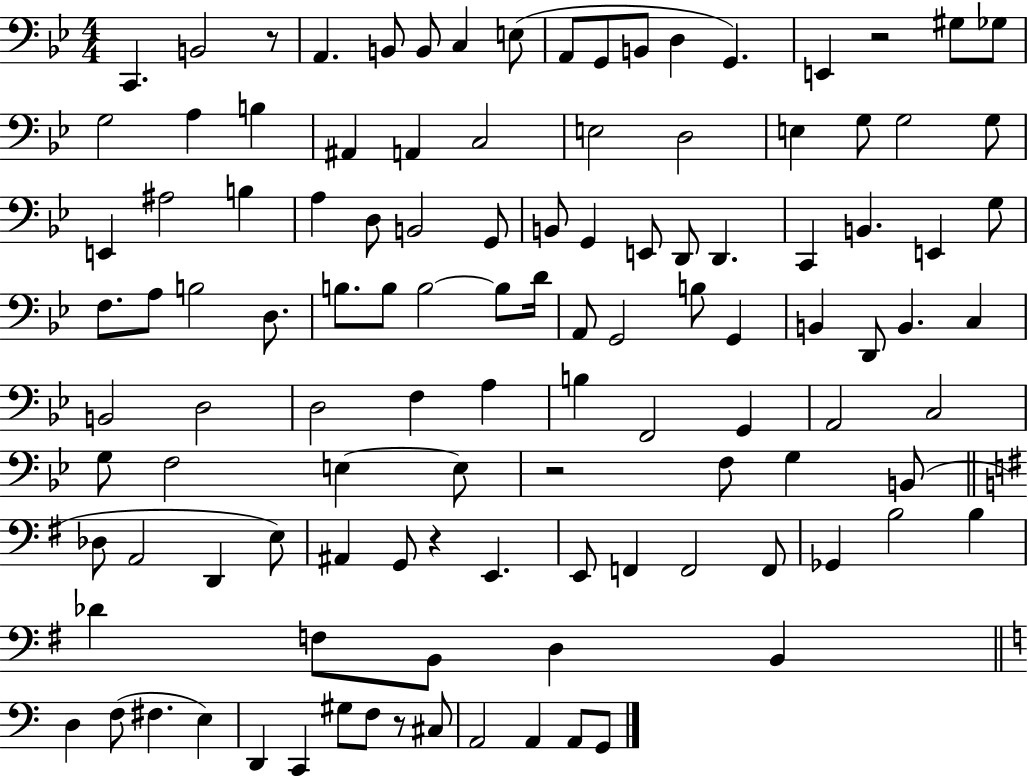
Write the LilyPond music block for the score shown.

{
  \clef bass
  \numericTimeSignature
  \time 4/4
  \key bes \major
  c,4. b,2 r8 | a,4. b,8 b,8 c4 e8( | a,8 g,8 b,8 d4 g,4.) | e,4 r2 gis8 ges8 | \break g2 a4 b4 | ais,4 a,4 c2 | e2 d2 | e4 g8 g2 g8 | \break e,4 ais2 b4 | a4 d8 b,2 g,8 | b,8 g,4 e,8 d,8 d,4. | c,4 b,4. e,4 g8 | \break f8. a8 b2 d8. | b8. b8 b2~ b8 d'16 | a,8 g,2 b8 g,4 | b,4 d,8 b,4. c4 | \break b,2 d2 | d2 f4 a4 | b4 f,2 g,4 | a,2 c2 | \break g8 f2 e4~ e8 | r2 f8 g4 b,8( | \bar "||" \break \key g \major des8 a,2 d,4 e8) | ais,4 g,8 r4 e,4. | e,8 f,4 f,2 f,8 | ges,4 b2 b4 | \break des'4 f8 b,8 d4 b,4 | \bar "||" \break \key a \minor d4 f8( fis4. e4) | d,4 c,4 gis8 f8 r8 cis8 | a,2 a,4 a,8 g,8 | \bar "|."
}